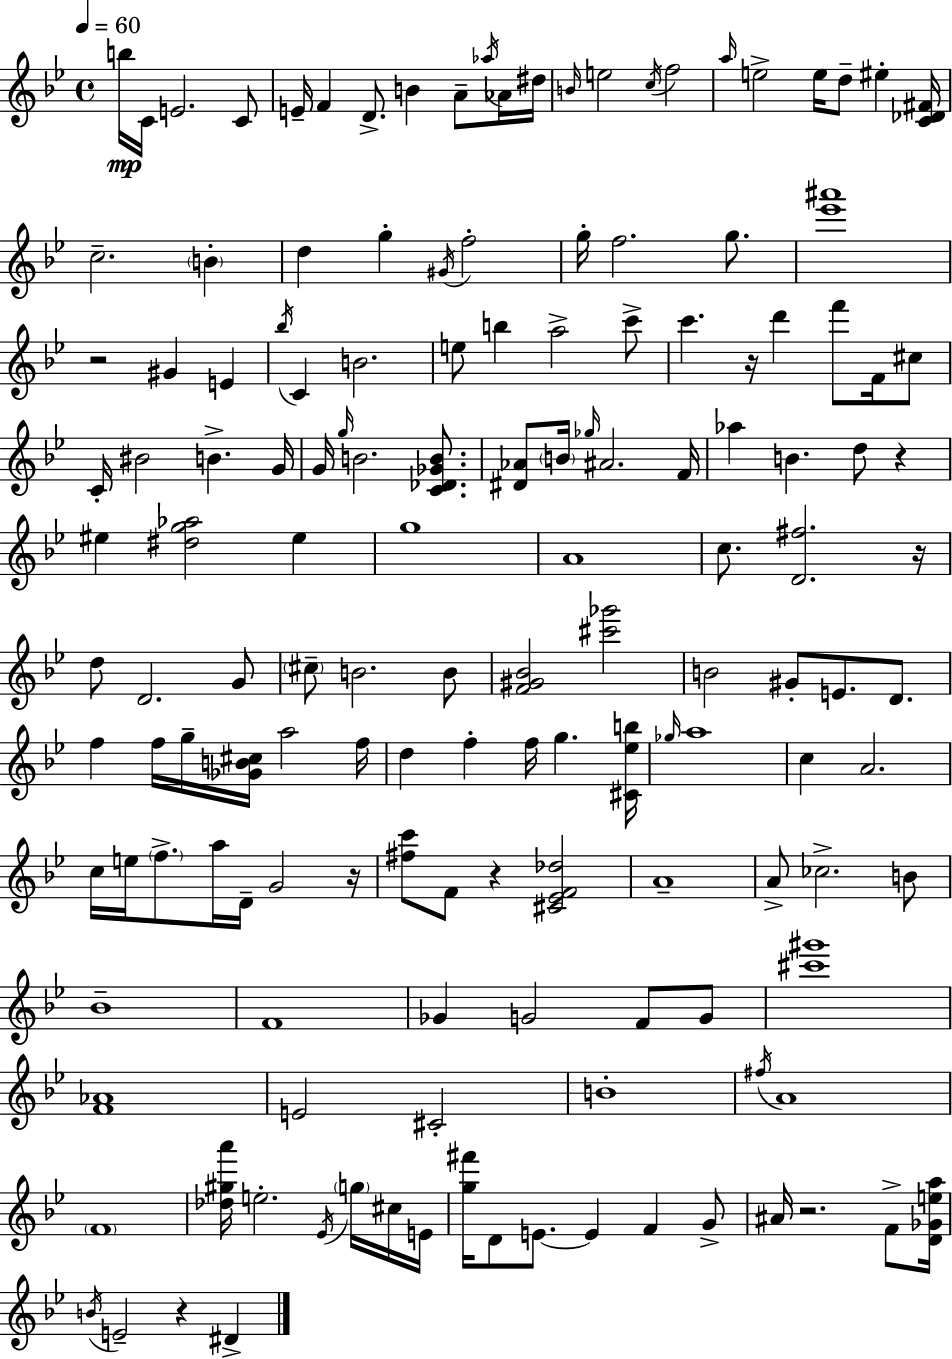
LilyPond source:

{
  \clef treble
  \time 4/4
  \defaultTimeSignature
  \key bes \major
  \tempo 4 = 60
  b''16\mp c'16 e'2. c'8 | e'16-- f'4 d'8.-> b'4 a'8-- \acciaccatura { aes''16 } aes'16 dis''16 | \grace { b'16 } e''2 \acciaccatura { c''16 } f''2 | \grace { a''16 } e''2-> e''16 d''8-- eis''4-. <c' des' fis'>16 | \break c''2.-- \parenthesize b'4-. | d''4 g''4-. \acciaccatura { gis'16 } f''2-. | g''16-. f''2. g''8. | <ees''' ais'''>1 | \break r2 gis'4 e'4 | \acciaccatura { bes''16 } c'4 b'2. | e''8 b''4 a''2-> c'''8-> | c'''4. r16 d'''4 f'''8 f'16 cis''8 | \break c'16-. bis'2 b'4.-> g'16 | g'16 \grace { g''16 } b'2. <c' des' ges' b'>8. | <dis' aes'>8 \parenthesize b'16 \grace { ges''16 } ais'2. f'16 | aes''4 b'4. d''8 r4 | \break eis''4 <dis'' g'' aes''>2 eis''4 | g''1 | a'1 | c''8. <d' fis''>2. r16 | \break d''8 d'2. g'8 | \parenthesize cis''8-- b'2. b'8 | <f' gis' bes'>2 <cis''' ges'''>2 | b'2 gis'8-. e'8. d'8. | \break f''4 f''16 g''16-- <ges' b' cis''>16 a''2 f''16 | d''4 f''4-. f''16 g''4. <cis' ees'' b''>16 | \grace { ges''16 } a''1 | c''4 a'2. | \break c''16 e''16 \parenthesize f''8.-> a''16 d'16-- g'2 r16 | <fis'' c'''>8 f'8 r4 <cis' ees' f' des''>2 | a'1-- | a'8-> ces''2.-> b'8 | \break bes'1-- | f'1 | ges'4 g'2 f'8 g'8 | <cis''' gis'''>1 | \break <f' aes'>1 | e'2 cis'2-. | b'1-. | \acciaccatura { fis''16 } a'1 | \break \parenthesize f'1 | <des'' gis'' a'''>16 e''2.-. \acciaccatura { ees'16 } \parenthesize g''16 cis''16 e'16 | <g'' fis'''>16 d'8 e'8.~ e'4 f'4 g'8-> | ais'16 r2. f'8-> <d' ges' e'' a''>16 | \break \acciaccatura { b'16 } e'2-- r4 dis'4-> | \bar "|."
}